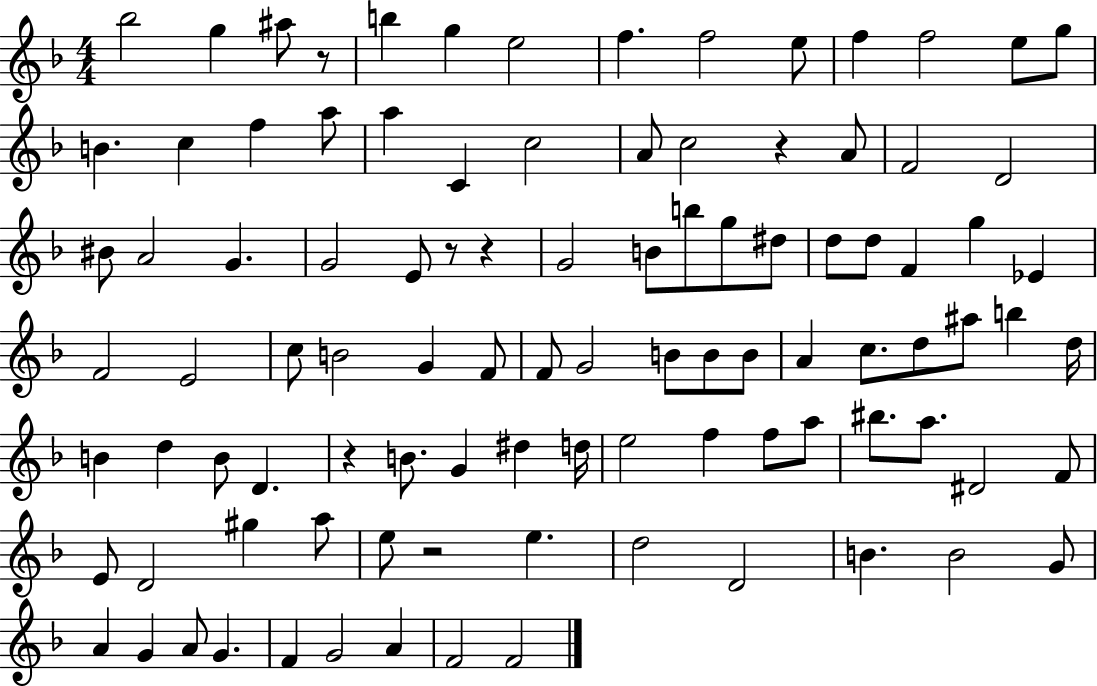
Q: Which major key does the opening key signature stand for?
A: F major